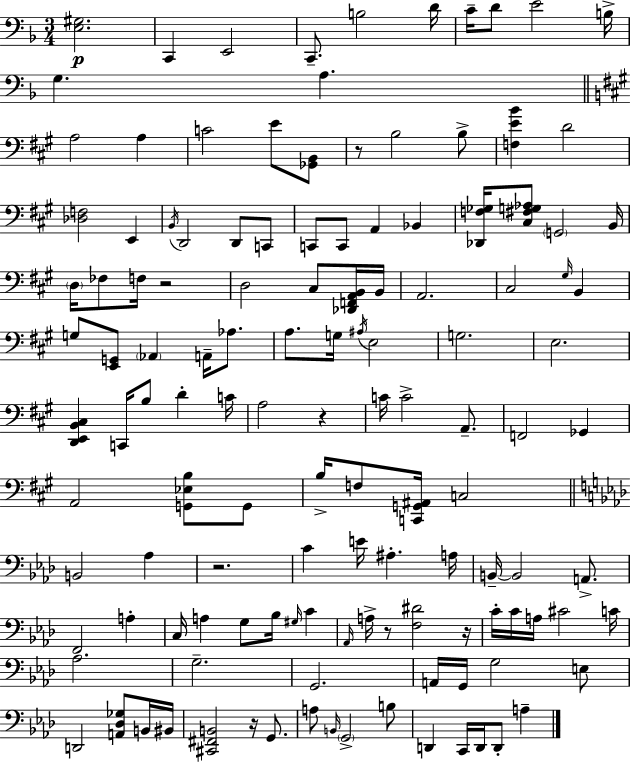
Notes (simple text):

[E3,G#3]/h. C2/q E2/h C2/e. B3/h D4/s C4/s D4/e E4/h B3/s G3/q. A3/q. A3/h A3/q C4/h E4/e [Gb2,B2]/e R/e B3/h B3/e [F3,E4,B4]/q D4/h [Db3,F3]/h E2/q {B2/s} D2/h D2/e C2/e C2/e C2/e A2/q Bb2/q [Db2,F3,Gb3]/s [C#3,F#3,G3,Ab3]/e G2/h B2/s D3/s Fb3/e F3/s R/h D3/h C#3/e [Db2,F2,A2,B2]/s B2/s A2/h. C#3/h {G#3/s} B2/q G3/e [E2,G2]/e Ab2/q A2/s Ab3/e. A3/e. G3/s {A#3/s} E3/h G3/h. E3/h. [D2,E2,B2,C#3]/q C2/s B3/e D4/q C4/s A3/h R/q C4/s C4/h A2/e. F2/h Gb2/q A2/h [G2,Eb3,B3]/e G2/e B3/s F3/e [C2,G2,A#2]/s C3/h B2/h Ab3/q R/h. C4/q E4/s A#3/q. A3/s B2/s B2/h A2/e. F2/h A3/q C3/s A3/q G3/e Bb3/s {G#3/s} C4/q {Ab2/s} A3/s R/e [F3,D#4]/h R/s C4/s C4/s A3/s C#4/h C4/s Ab3/h. G3/h. G2/h. A2/s G2/s G3/h E3/e D2/h [A2,Db3,Gb3]/e B2/s B#2/s [C#2,F#2,B2]/h R/s G2/e. A3/e {B2/s} G2/h B3/e D2/q C2/s D2/s D2/e A3/q